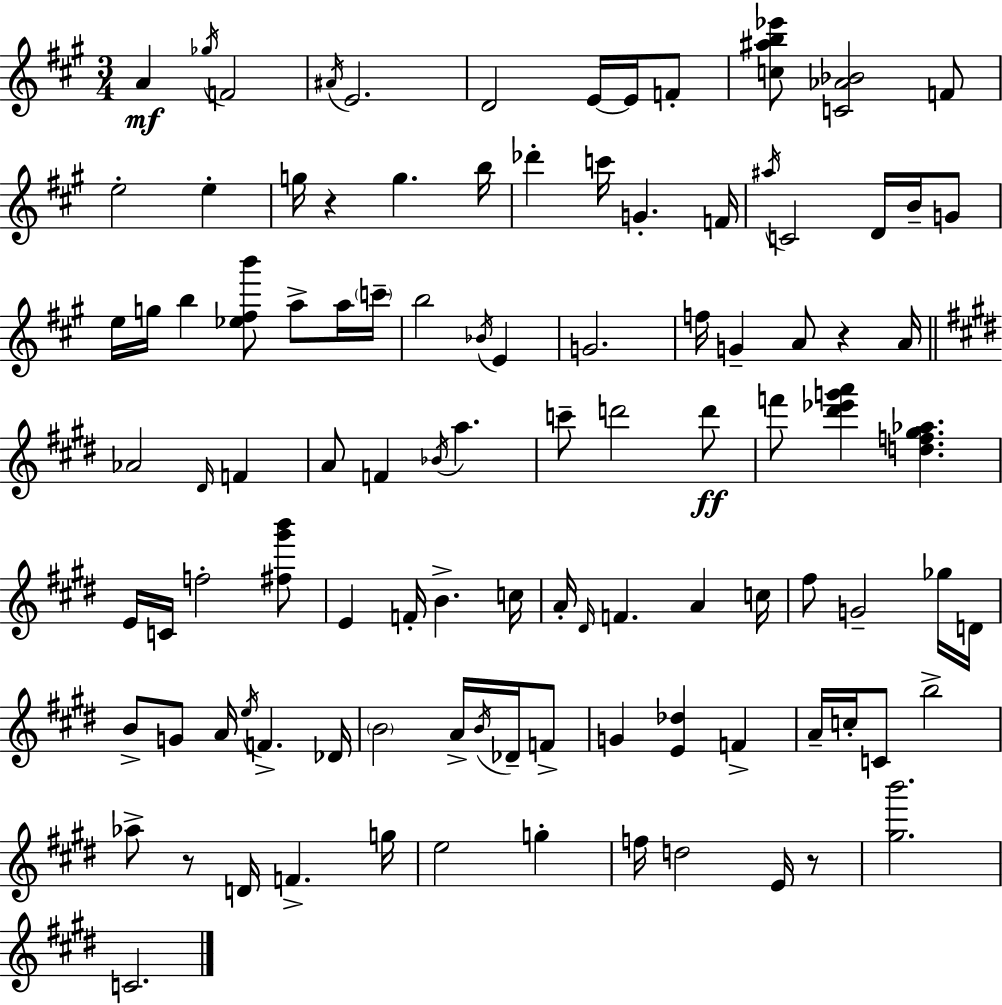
{
  \clef treble
  \numericTimeSignature
  \time 3/4
  \key a \major
  a'4\mf \acciaccatura { ges''16 } f'2 | \acciaccatura { ais'16 } e'2. | d'2 e'16~ e'16 f'8-. | <c'' ais'' b'' ees'''>8 <c' aes' bes'>2 f'8 | \break e''2-. e''4-. | g''16 r4 g''4. b''16 | des'''4-. c'''16 g'4.-. f'16 | \acciaccatura { ais''16 } c'2 d'16 b'16-- g'8 | \break e''16 g''16 b''4 <ees'' fis'' b'''>8 a''8-> a''16 \parenthesize c'''16-- | b''2 \acciaccatura { bes'16 } e'4 | g'2. | f''16 g'4-- a'8 r4 a'16 | \break \bar "||" \break \key e \major aes'2 \grace { dis'16 } f'4 | a'8 f'4 \acciaccatura { bes'16 } a''4. | c'''8-- d'''2 d'''8\ff | f'''8 <dis''' ees''' g''' a'''>4 <d'' f'' gis'' aes''>4. | \break e'16 c'16 f''2-. <fis'' gis''' b'''>8 | e'4 f'16-. b'4.-> c''16 | a'16-. \grace { dis'16 } f'4. a'4 c''16 | fis''8 g'2-- ges''16 d'16 | \break b'8-> g'8 a'16 \acciaccatura { e''16 } f'4.-> des'16 | \parenthesize b'2 a'16-> \acciaccatura { b'16 } des'16-- f'8-> | g'4 <e' des''>4 f'4-> | a'16-- c''16-. c'8 b''2-> | \break aes''8-> r8 d'16 f'4.-> g''16 | e''2 g''4-. | f''16 d''2 e'16 r8 | <gis'' b'''>2. | \break c'2. | \bar "|."
}